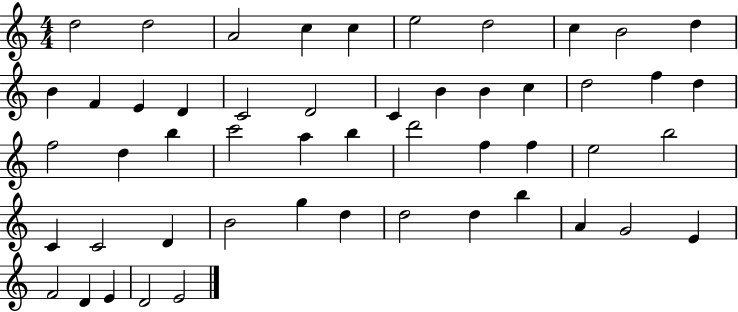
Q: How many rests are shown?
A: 0